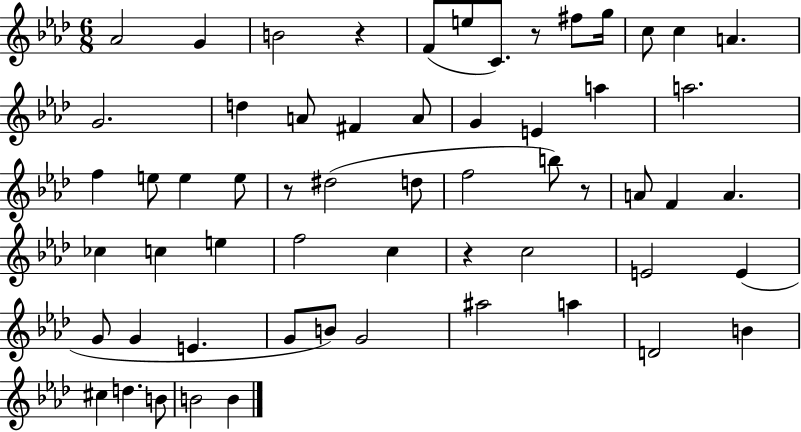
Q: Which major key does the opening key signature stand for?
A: Ab major